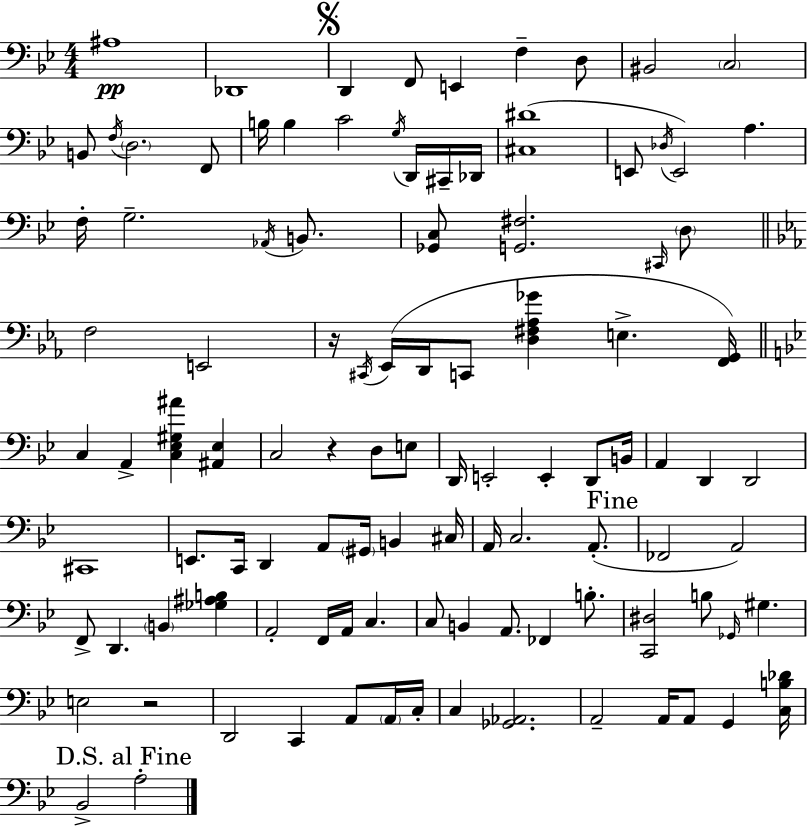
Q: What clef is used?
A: bass